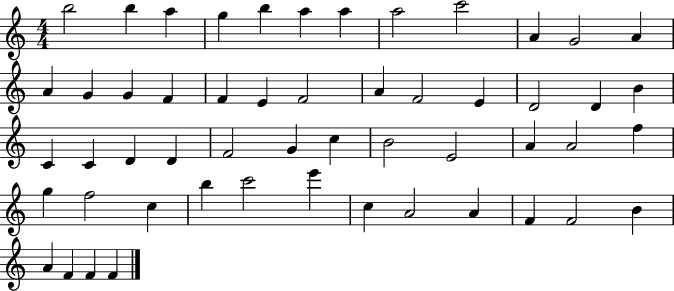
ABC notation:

X:1
T:
M:4/4
L:1/8
K:C
b4 b2 a2 | g2 b2 a2 a2 | a4 c'4 | A2 G4 A2 |
A2 G2 G2 F2 | F2 E2 F4 | A2 F4 E2 | D4 D2 B2 |
C2 C2 D2 D2 | F4 G2 c2 | B4 E4 | A2 A4 f2 |
g2 f4 c2 | b2 c'4 e'2 | c2 A4 A2 | F2 F4 B2 |
A2 F2 F2 F2 |]